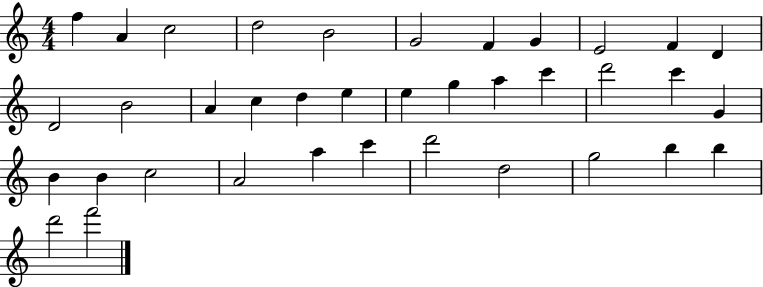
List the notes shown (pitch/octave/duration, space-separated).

F5/q A4/q C5/h D5/h B4/h G4/h F4/q G4/q E4/h F4/q D4/q D4/h B4/h A4/q C5/q D5/q E5/q E5/q G5/q A5/q C6/q D6/h C6/q G4/q B4/q B4/q C5/h A4/h A5/q C6/q D6/h D5/h G5/h B5/q B5/q D6/h F6/h